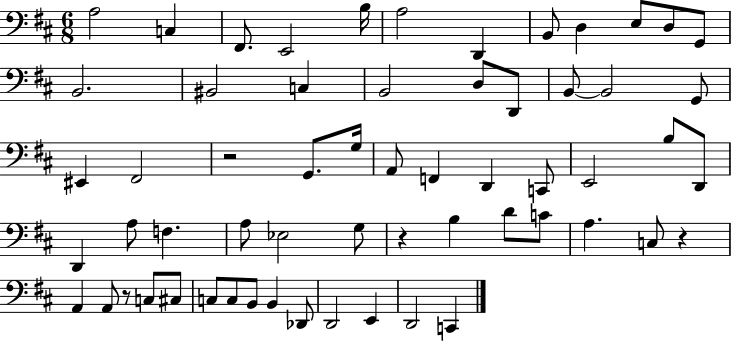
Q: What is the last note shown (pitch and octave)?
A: C2